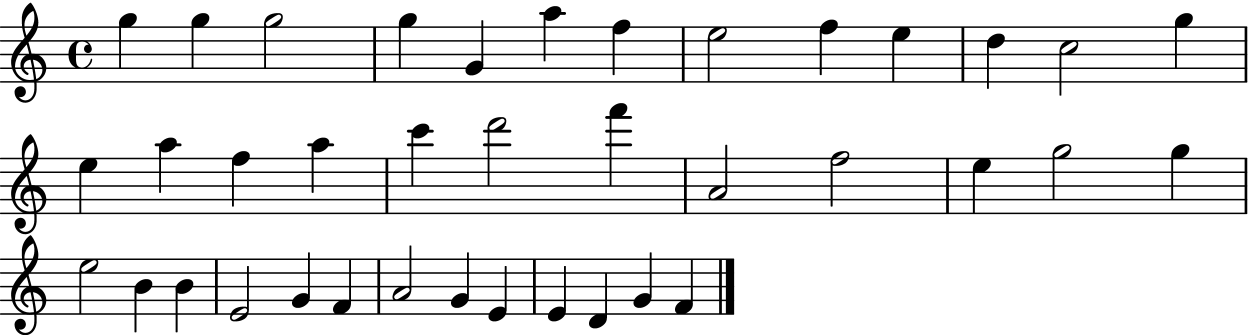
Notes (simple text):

G5/q G5/q G5/h G5/q G4/q A5/q F5/q E5/h F5/q E5/q D5/q C5/h G5/q E5/q A5/q F5/q A5/q C6/q D6/h F6/q A4/h F5/h E5/q G5/h G5/q E5/h B4/q B4/q E4/h G4/q F4/q A4/h G4/q E4/q E4/q D4/q G4/q F4/q